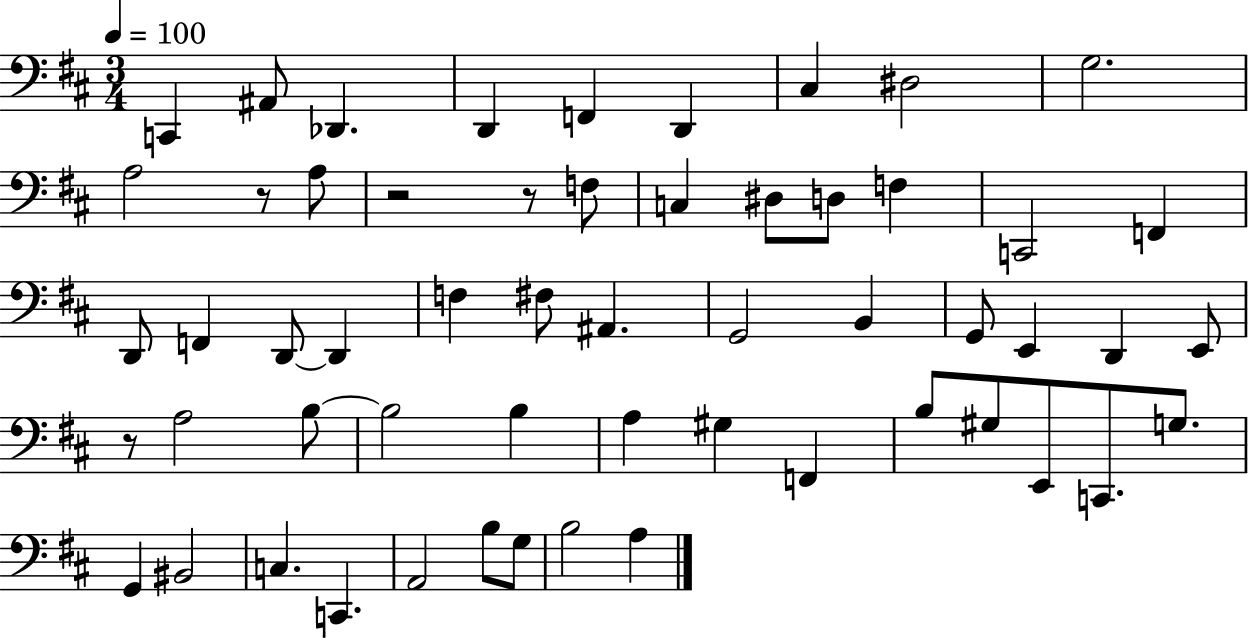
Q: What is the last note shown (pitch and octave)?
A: A3